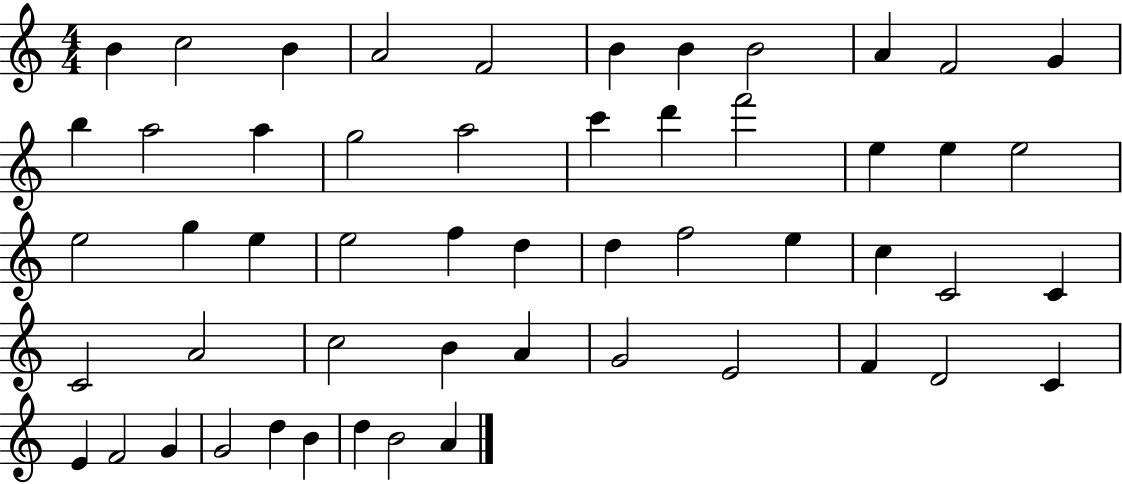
B4/q C5/h B4/q A4/h F4/h B4/q B4/q B4/h A4/q F4/h G4/q B5/q A5/h A5/q G5/h A5/h C6/q D6/q F6/h E5/q E5/q E5/h E5/h G5/q E5/q E5/h F5/q D5/q D5/q F5/h E5/q C5/q C4/h C4/q C4/h A4/h C5/h B4/q A4/q G4/h E4/h F4/q D4/h C4/q E4/q F4/h G4/q G4/h D5/q B4/q D5/q B4/h A4/q